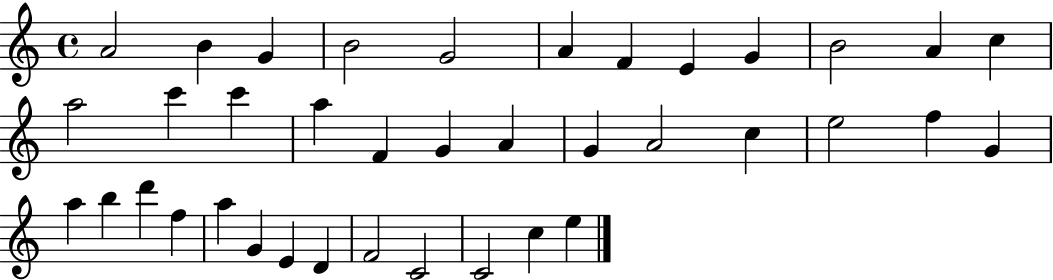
X:1
T:
M:C
L:1/8
K:C
A4 B2 G2 | B4 G4 | A2 F2 E2 G2 | B4 A2 c2 |
a4 c'2 c'2 | a2 F2 G2 A2 | G2 A4 c2 | e4 f2 G2 |
a2 b2 d'2 f2 | a2 G2 E2 D2 | F4 C4 | C4 c2 e2 |]